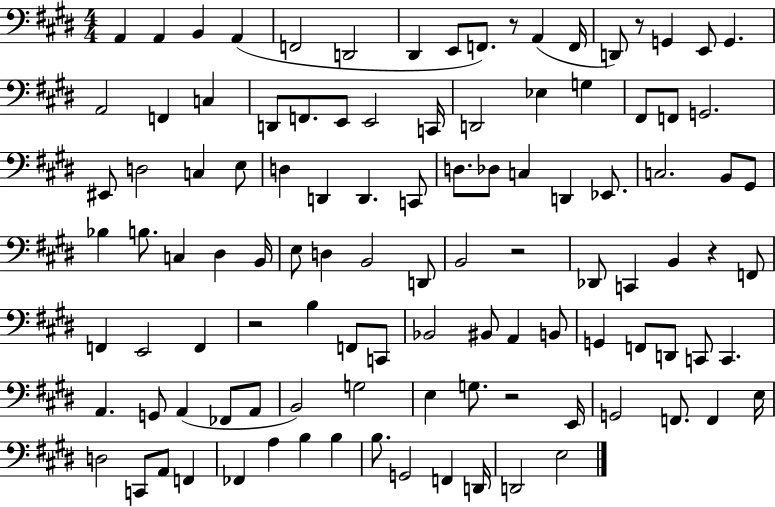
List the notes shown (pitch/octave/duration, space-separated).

A2/q A2/q B2/q A2/q F2/h D2/h D#2/q E2/e F2/e. R/e A2/q F2/s D2/e R/e G2/q E2/e G2/q. A2/h F2/q C3/q D2/e F2/e. E2/e E2/h C2/s D2/h Eb3/q G3/q F#2/e F2/e G2/h. E#2/e D3/h C3/q E3/e D3/q D2/q D2/q. C2/e D3/e. Db3/e C3/q D2/q Eb2/e. C3/h. B2/e G#2/e Bb3/q B3/e. C3/q D#3/q B2/s E3/e D3/q B2/h D2/e B2/h R/h Db2/e C2/q B2/q R/q F2/e F2/q E2/h F2/q R/h B3/q F2/e C2/e Bb2/h B#2/e A2/q B2/e G2/q F2/e D2/e C2/e C2/q. A2/q. G2/e A2/q Fb2/e A2/e B2/h G3/h E3/q G3/e. R/h E2/s G2/h F2/e. F2/q E3/s D3/h C2/e A2/e F2/q Fb2/q A3/q B3/q B3/q B3/e. G2/h F2/q D2/s D2/h E3/h